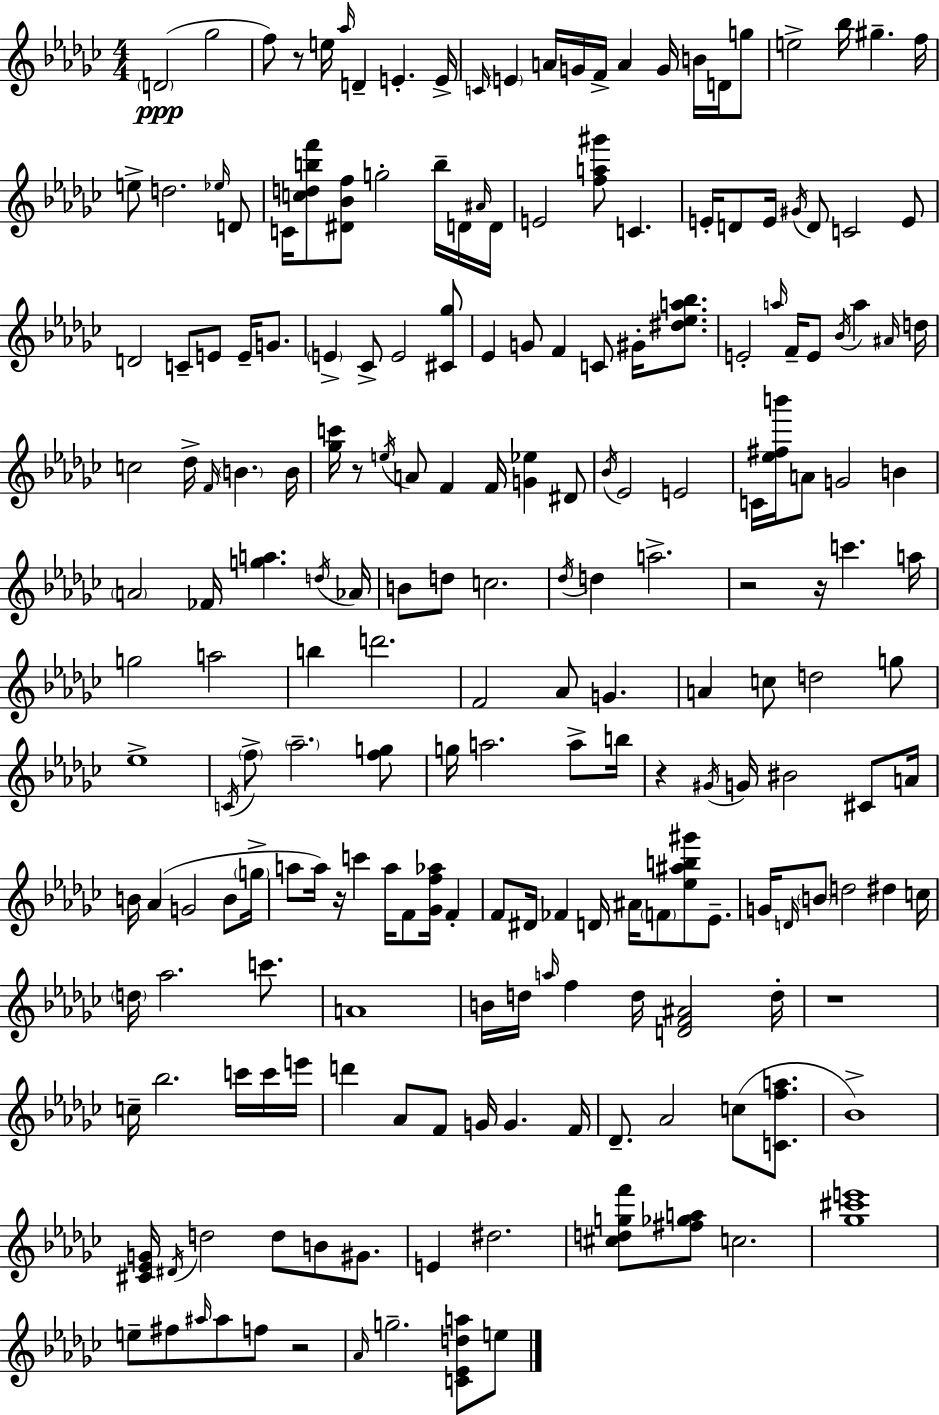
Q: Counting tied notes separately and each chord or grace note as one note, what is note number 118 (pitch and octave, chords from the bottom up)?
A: A5